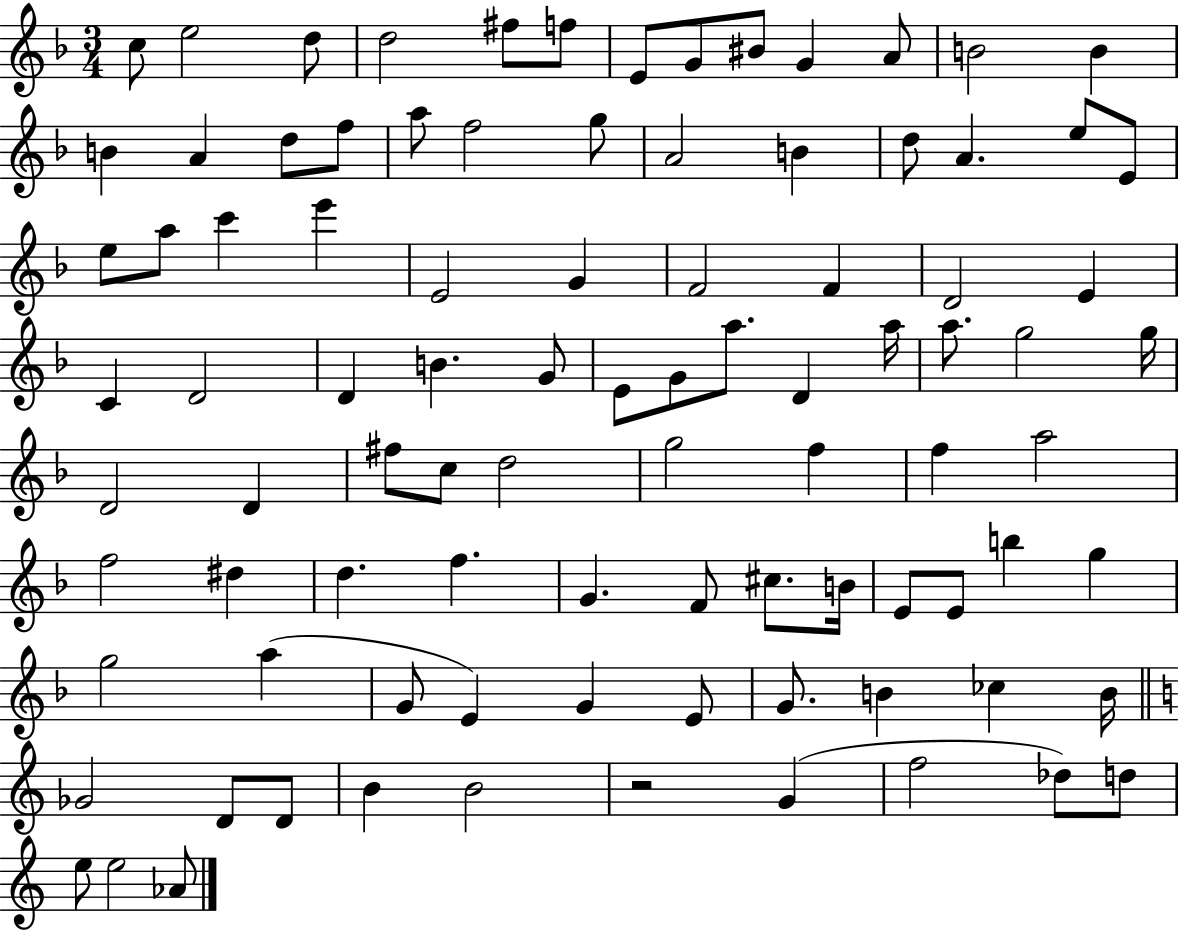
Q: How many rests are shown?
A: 1